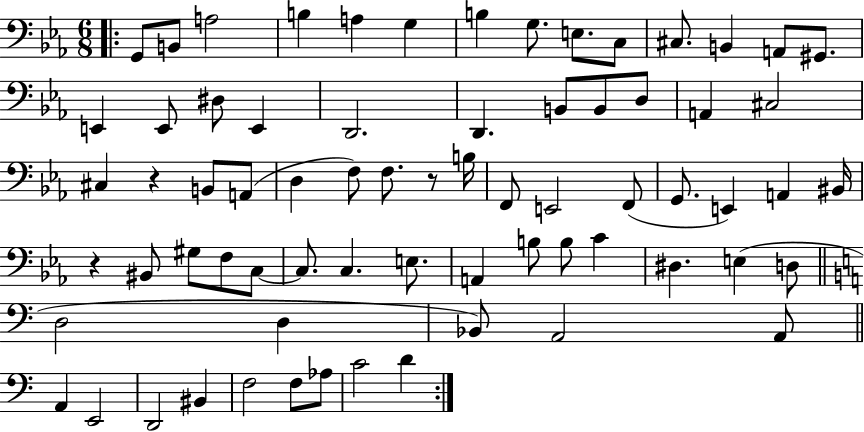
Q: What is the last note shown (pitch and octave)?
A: D4